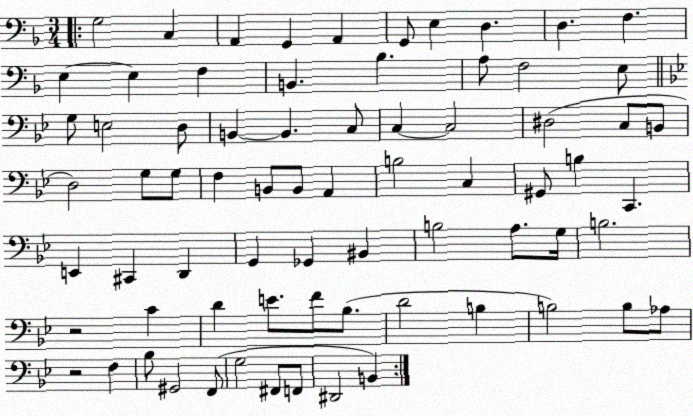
X:1
T:
M:3/4
L:1/8
K:F clef=bass
|: G,4 C,2 | A,,2 G,,2 A,,2 | G,, E,2 D,3 | D,3 F,3 |
E,2- E,2 F,2 | =B,,3 _B,3 | A, F,4 E, ||
K:Bb clef=bass
G, =E,4 D, | =B,,2- =B,,3 C, | C,2- C,4 | (^D,4 C, =B,, |
D,4) G, G, | F,2 =B,, =B,, A,,2 | =B,4 C,2 | ^G,, =B,2 C,,3 |
=E,,2 ^C,,2 D,,2 | G,,2 _G,,2 ^B,,2 | =B,4 A,3/2 G,/2 | =B,6 |
z4 C2 | D2 =E3/2 F (B,3/2 | D4 =B,2 | =B,4) =B, _A, |
z4 F,2 | B, ^G,,4 (F,, | G,4 ^F,, =F,, | ^D,,4 =B,,2) :|